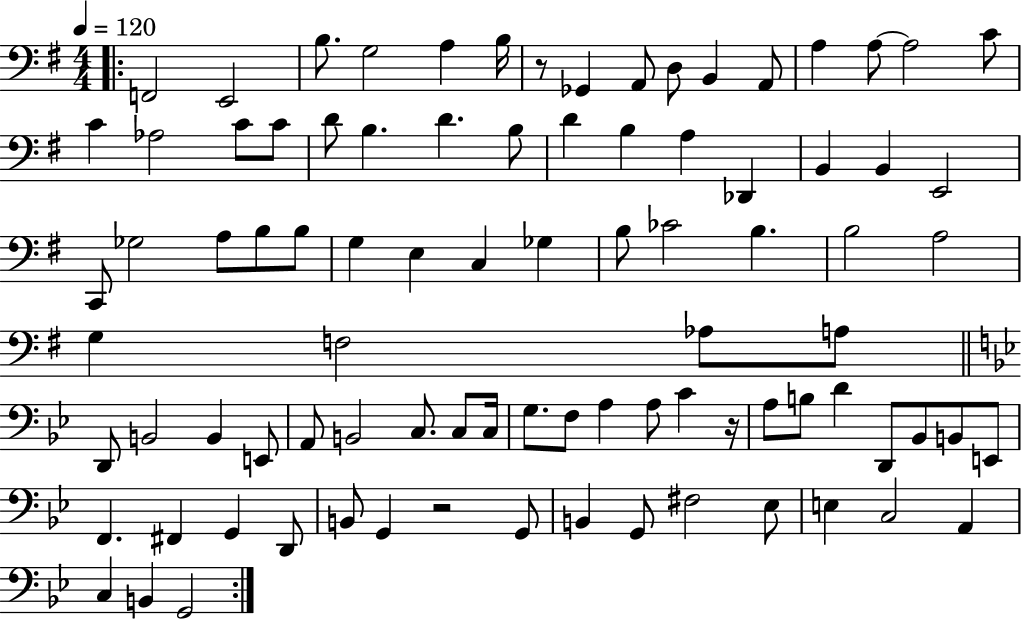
F2/h E2/h B3/e. G3/h A3/q B3/s R/e Gb2/q A2/e D3/e B2/q A2/e A3/q A3/e A3/h C4/e C4/q Ab3/h C4/e C4/e D4/e B3/q. D4/q. B3/e D4/q B3/q A3/q Db2/q B2/q B2/q E2/h C2/e Gb3/h A3/e B3/e B3/e G3/q E3/q C3/q Gb3/q B3/e Cb4/h B3/q. B3/h A3/h G3/q F3/h Ab3/e A3/e D2/e B2/h B2/q E2/e A2/e B2/h C3/e. C3/e C3/s G3/e. F3/e A3/q A3/e C4/q R/s A3/e B3/e D4/q D2/e Bb2/e B2/e E2/e F2/q. F#2/q G2/q D2/e B2/e G2/q R/h G2/e B2/q G2/e F#3/h Eb3/e E3/q C3/h A2/q C3/q B2/q G2/h